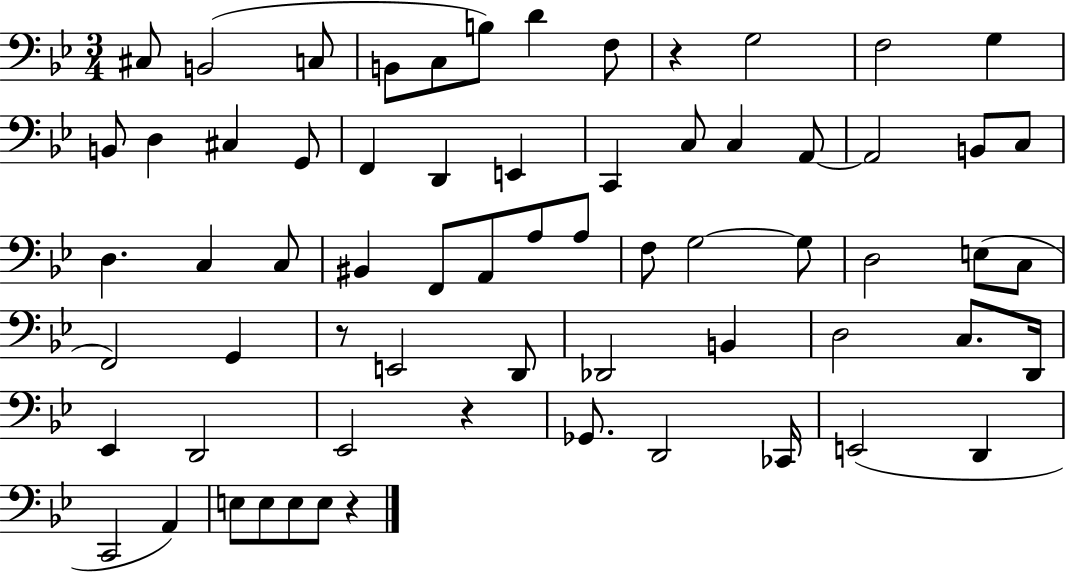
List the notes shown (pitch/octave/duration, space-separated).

C#3/e B2/h C3/e B2/e C3/e B3/e D4/q F3/e R/q G3/h F3/h G3/q B2/e D3/q C#3/q G2/e F2/q D2/q E2/q C2/q C3/e C3/q A2/e A2/h B2/e C3/e D3/q. C3/q C3/e B#2/q F2/e A2/e A3/e A3/e F3/e G3/h G3/e D3/h E3/e C3/e F2/h G2/q R/e E2/h D2/e Db2/h B2/q D3/h C3/e. D2/s Eb2/q D2/h Eb2/h R/q Gb2/e. D2/h Cb2/s E2/h D2/q C2/h A2/q E3/e E3/e E3/e E3/e R/q